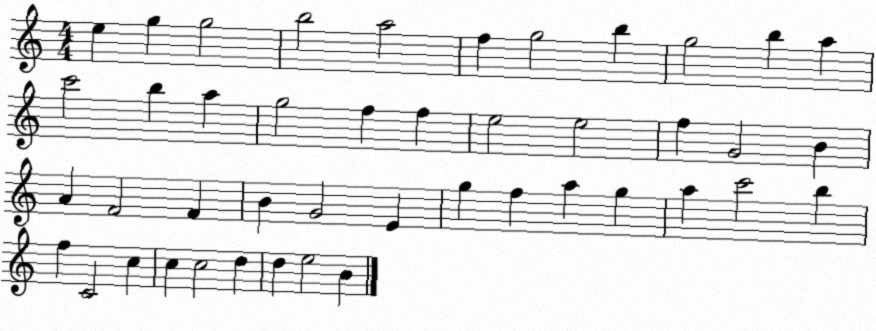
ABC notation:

X:1
T:
M:4/4
L:1/8
K:C
e2 g2 g4 | b4 a4 | f2 g4 b2 | g4 b2 a2 |
c'4 b2 a2 | g4 f2 f2 | e4 e4 | f2 G4 B2 |
A2 F4 F2 | B2 G4 E2 | g2 f2 a2 g2 | a2 c'4 b2 |
f2 C4 c2 | c2 c4 d2 | d2 e4 B2 |]